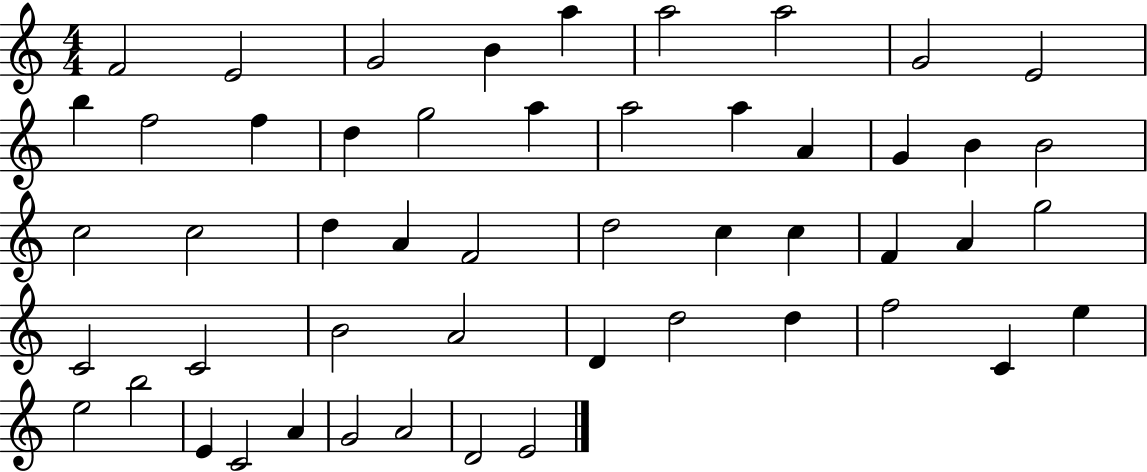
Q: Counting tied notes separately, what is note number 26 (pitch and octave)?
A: F4